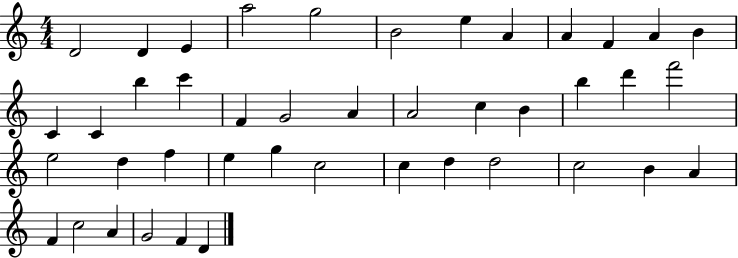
{
  \clef treble
  \numericTimeSignature
  \time 4/4
  \key c \major
  d'2 d'4 e'4 | a''2 g''2 | b'2 e''4 a'4 | a'4 f'4 a'4 b'4 | \break c'4 c'4 b''4 c'''4 | f'4 g'2 a'4 | a'2 c''4 b'4 | b''4 d'''4 f'''2 | \break e''2 d''4 f''4 | e''4 g''4 c''2 | c''4 d''4 d''2 | c''2 b'4 a'4 | \break f'4 c''2 a'4 | g'2 f'4 d'4 | \bar "|."
}